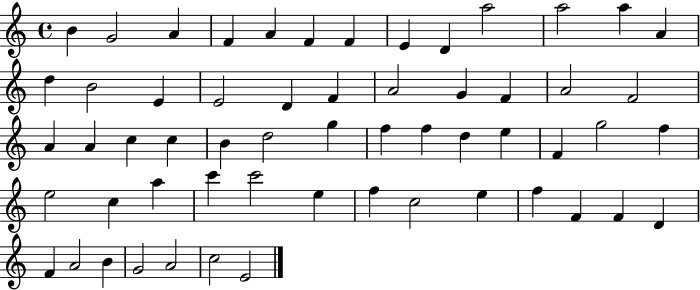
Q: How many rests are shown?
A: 0